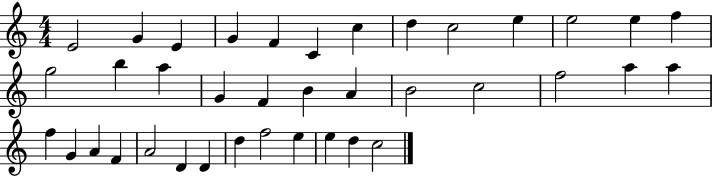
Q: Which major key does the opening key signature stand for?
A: C major